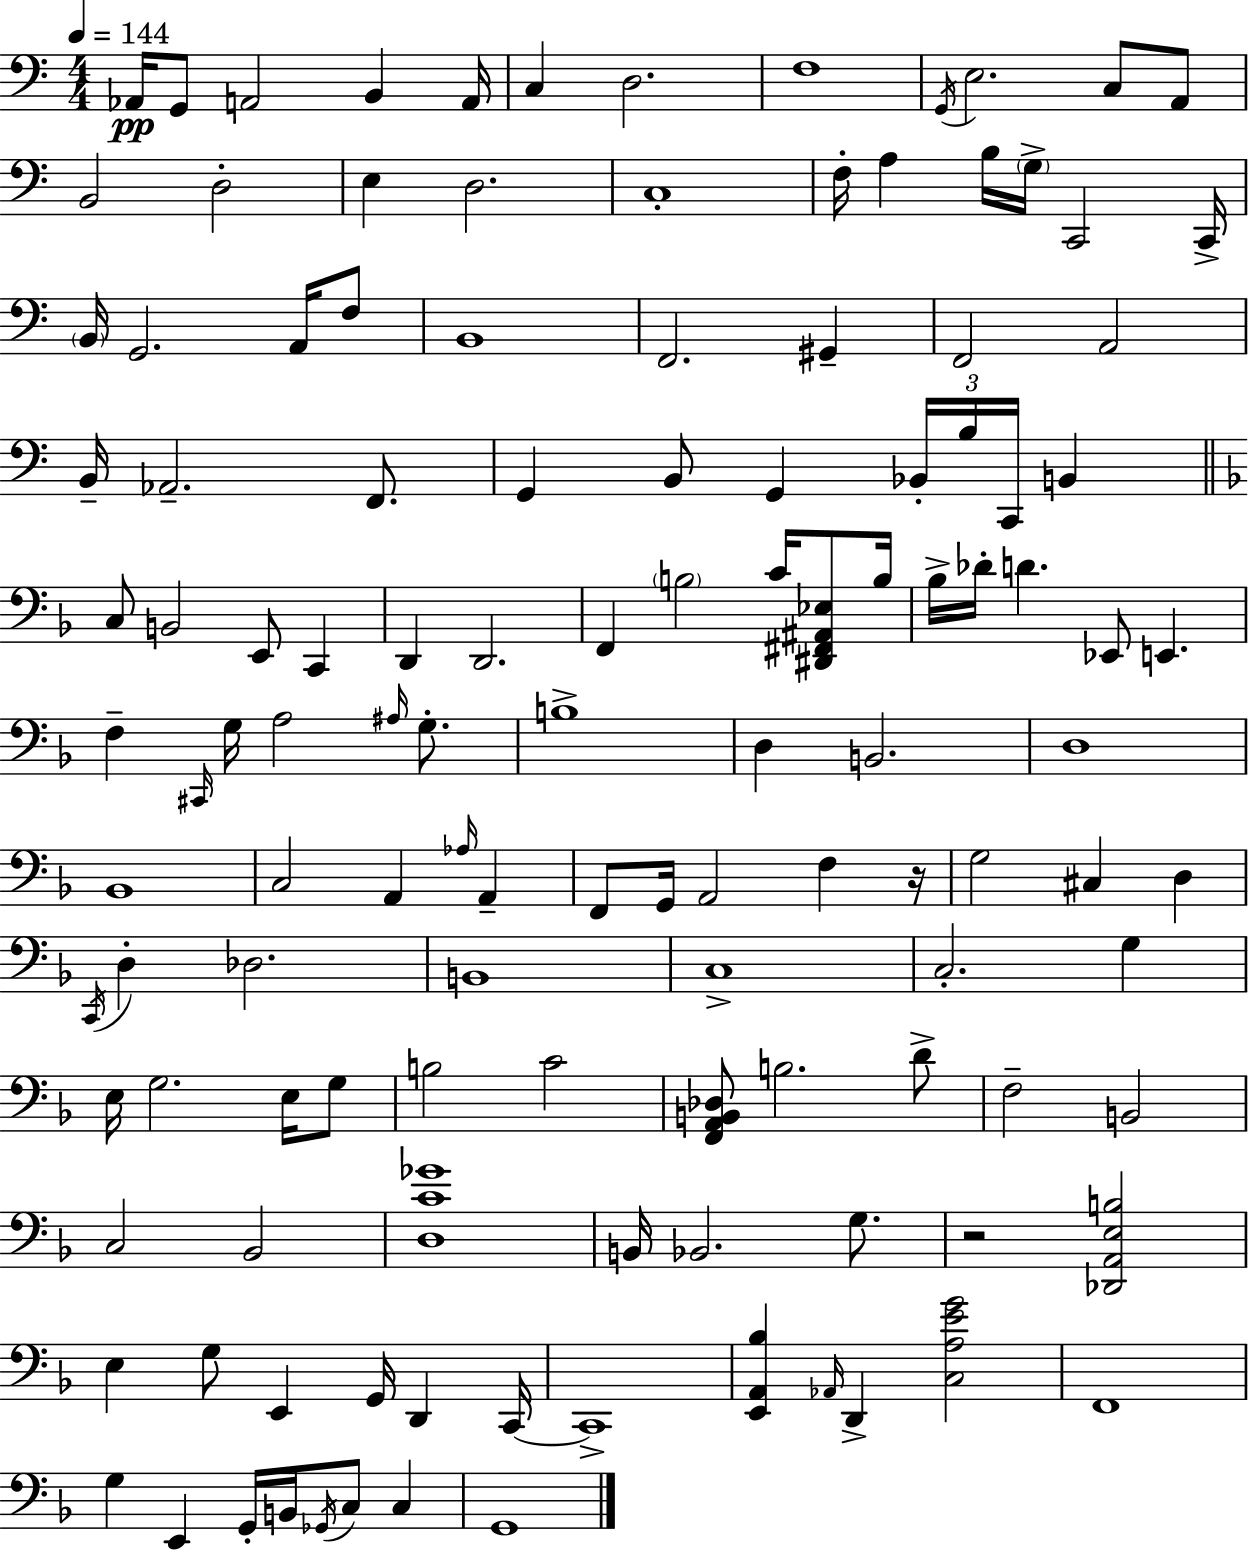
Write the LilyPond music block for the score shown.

{
  \clef bass
  \numericTimeSignature
  \time 4/4
  \key a \minor
  \tempo 4 = 144
  aes,16\pp g,8 a,2 b,4 a,16 | c4 d2. | f1 | \acciaccatura { g,16 } e2. c8 a,8 | \break b,2 d2-. | e4 d2. | c1-. | f16-. a4 b16 \parenthesize g16-> c,2 c,16-> | \break \parenthesize b,16 g,2. a,16 f8 | b,1 | f,2. gis,4-- | f,2 a,2 | \break b,16-- aes,2.-- f,8. | g,4 b,8 g,4 \tuplet 3/2 { bes,16-. b16 c,16 } b,4 | \bar "||" \break \key f \major c8 b,2 e,8 c,4 | d,4 d,2. | f,4 \parenthesize b2 c'16 <dis, fis, ais, ees>8 b16 | bes16-> des'16-. d'4. ees,8 e,4. | \break f4-- \grace { cis,16 } g16 a2 \grace { ais16 } g8.-. | b1-> | d4 b,2. | d1 | \break bes,1 | c2 a,4 \grace { aes16 } a,4-- | f,8 g,16 a,2 f4 r16 | g2 cis4 d4 | \break \acciaccatura { c,16 } d4-. des2. | b,1 | c1-> | c2.-. g4 | \break e16 g2. e16 g8 | b2 c'2 | <f, a, b, des>8 b2. d'8-> | f2-- b,2 | \break c2 bes,2 | <d c' ges'>1 | b,16 bes,2. g8. | r2 <des, a, e b>2 | \break e4 g8 e,4 g,16 d,4 c,16~ | c,1-> | <e, a, bes>4 \grace { aes,16 } d,4-> <c a e' g'>2 | f,1 | \break g4 e,4 g,16-. b,16 \acciaccatura { ges,16 } c8 c4 | g,1 | \bar "|."
}